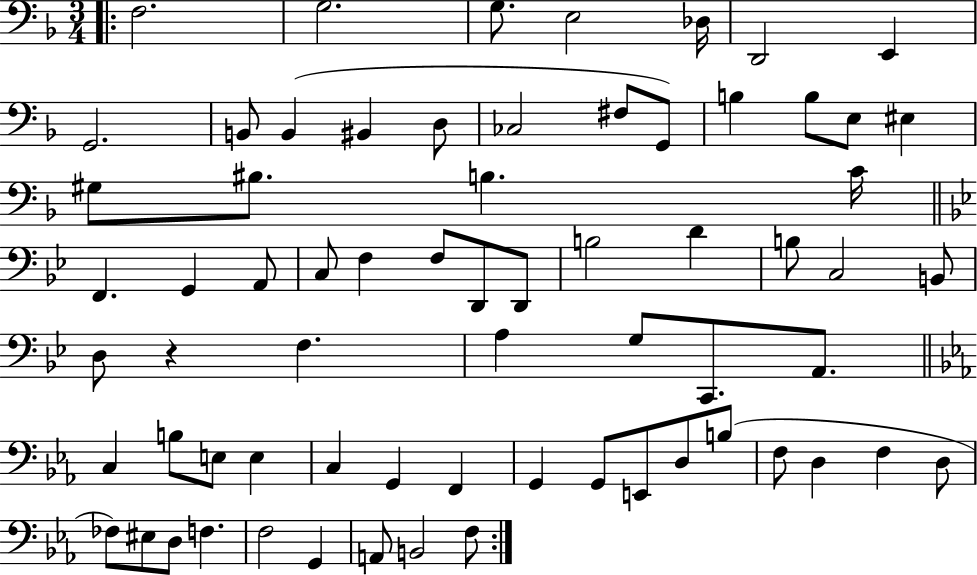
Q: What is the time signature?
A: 3/4